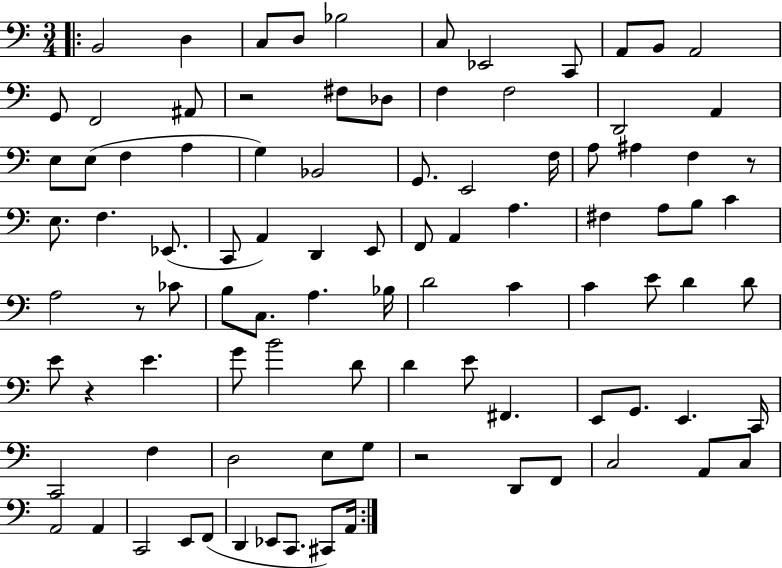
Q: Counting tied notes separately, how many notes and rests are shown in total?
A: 95